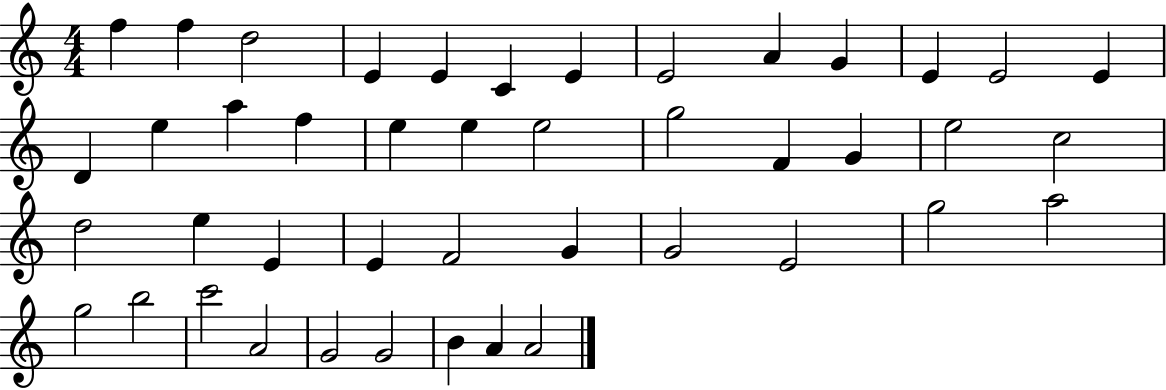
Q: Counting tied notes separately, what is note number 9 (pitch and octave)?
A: A4